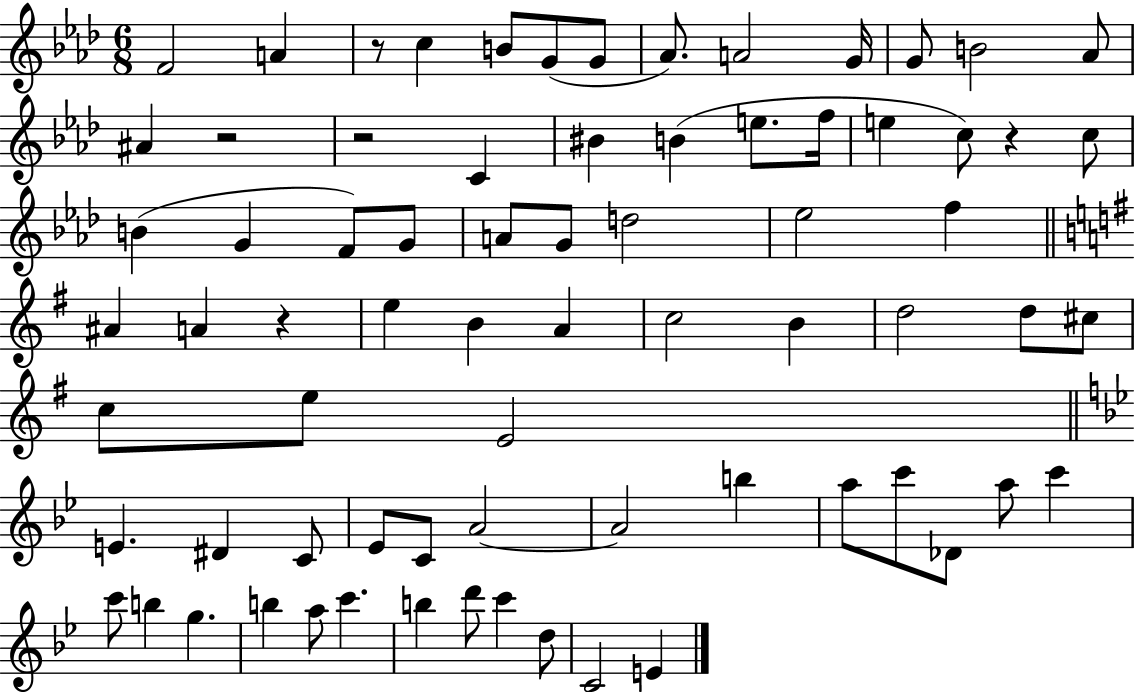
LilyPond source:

{
  \clef treble
  \numericTimeSignature
  \time 6/8
  \key aes \major
  f'2 a'4 | r8 c''4 b'8 g'8( g'8 | aes'8.) a'2 g'16 | g'8 b'2 aes'8 | \break ais'4 r2 | r2 c'4 | bis'4 b'4( e''8. f''16 | e''4 c''8) r4 c''8 | \break b'4( g'4 f'8) g'8 | a'8 g'8 d''2 | ees''2 f''4 | \bar "||" \break \key g \major ais'4 a'4 r4 | e''4 b'4 a'4 | c''2 b'4 | d''2 d''8 cis''8 | \break c''8 e''8 e'2 | \bar "||" \break \key g \minor e'4. dis'4 c'8 | ees'8 c'8 a'2~ | a'2 b''4 | a''8 c'''8 des'8 a''8 c'''4 | \break c'''8 b''4 g''4. | b''4 a''8 c'''4. | b''4 d'''8 c'''4 d''8 | c'2 e'4 | \break \bar "|."
}